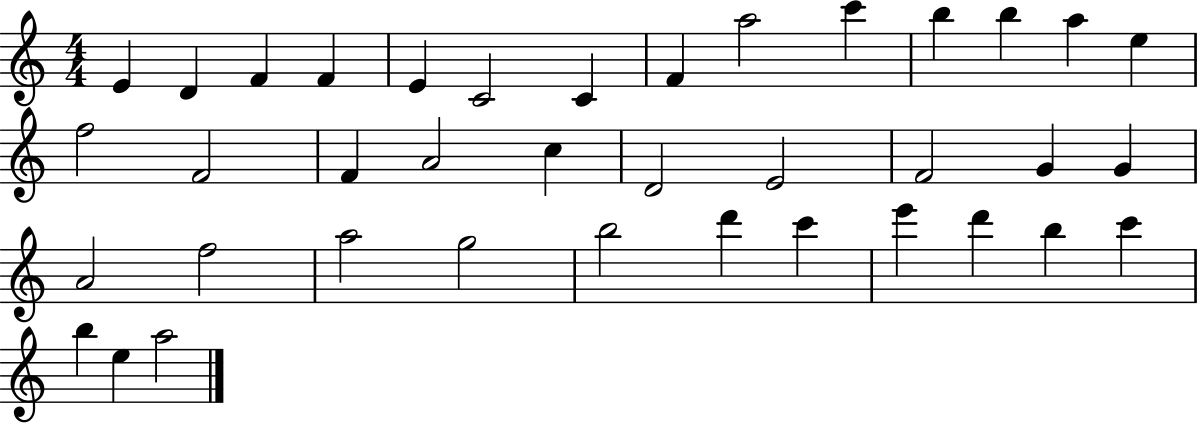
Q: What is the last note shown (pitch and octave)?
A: A5